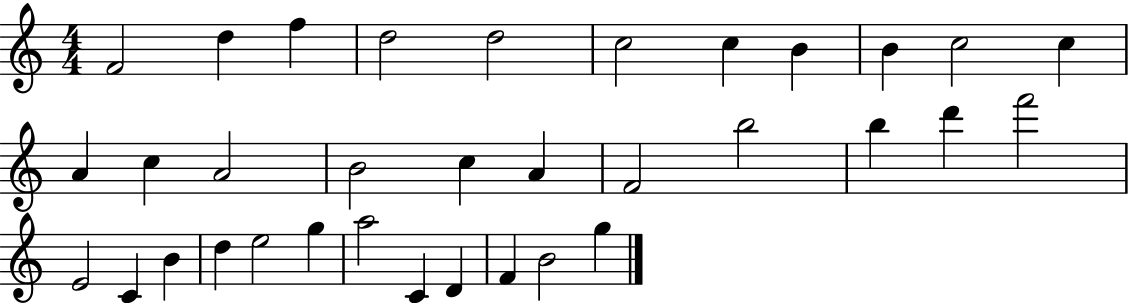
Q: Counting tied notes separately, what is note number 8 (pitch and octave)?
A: B4